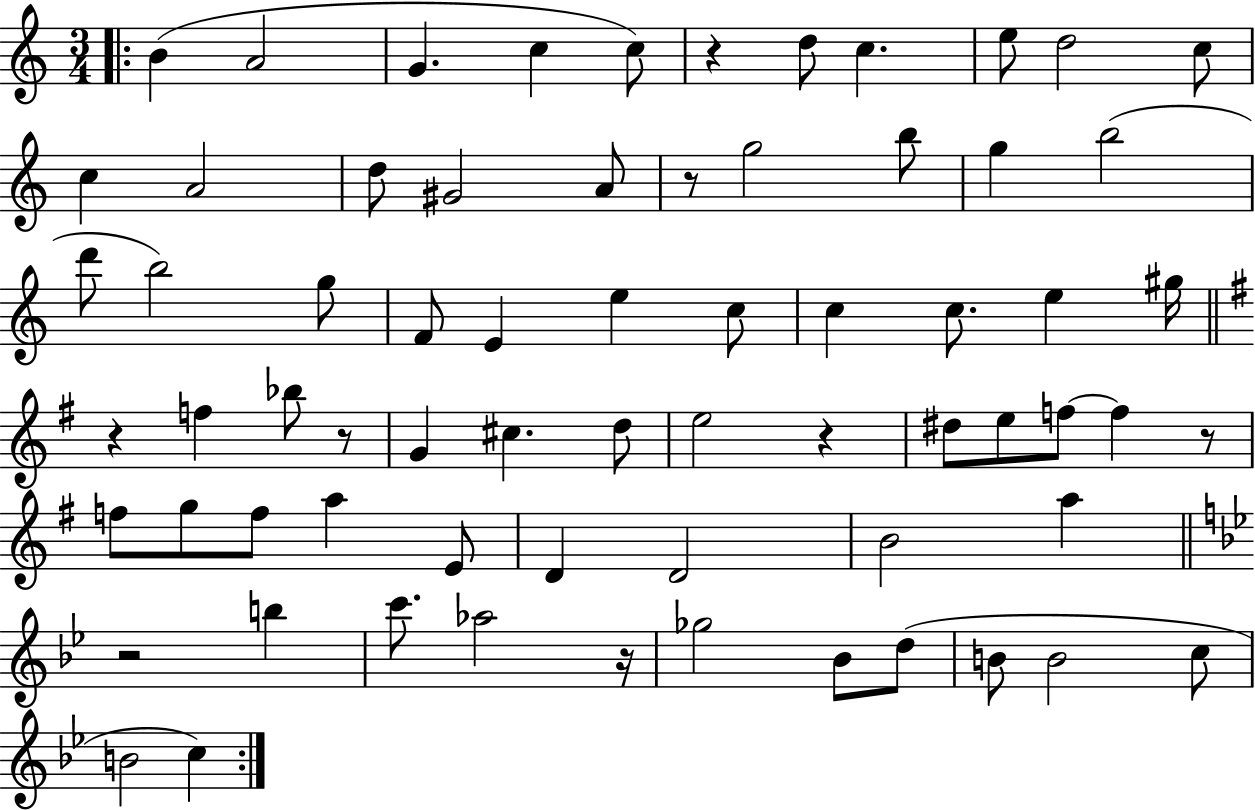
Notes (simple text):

B4/q A4/h G4/q. C5/q C5/e R/q D5/e C5/q. E5/e D5/h C5/e C5/q A4/h D5/e G#4/h A4/e R/e G5/h B5/e G5/q B5/h D6/e B5/h G5/e F4/e E4/q E5/q C5/e C5/q C5/e. E5/q G#5/s R/q F5/q Bb5/e R/e G4/q C#5/q. D5/e E5/h R/q D#5/e E5/e F5/e F5/q R/e F5/e G5/e F5/e A5/q E4/e D4/q D4/h B4/h A5/q R/h B5/q C6/e. Ab5/h R/s Gb5/h Bb4/e D5/e B4/e B4/h C5/e B4/h C5/q